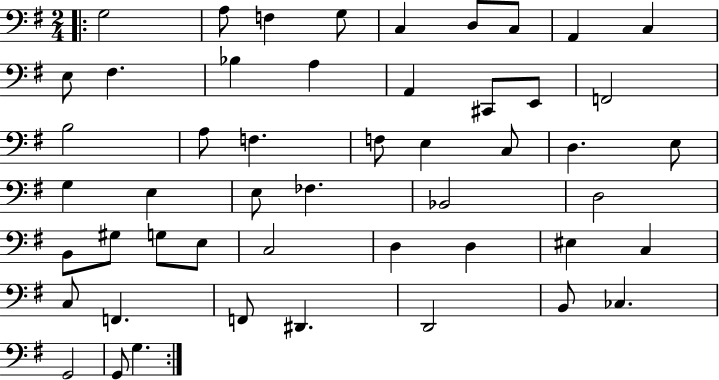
{
  \clef bass
  \numericTimeSignature
  \time 2/4
  \key g \major
  \repeat volta 2 { \bar ".|:" g2 | a8 f4 g8 | c4 d8 c8 | a,4 c4 | \break e8 fis4. | bes4 a4 | a,4 cis,8 e,8 | f,2 | \break b2 | a8 f4. | f8 e4 c8 | d4. e8 | \break g4 e4 | e8 fes4. | bes,2 | d2 | \break b,8 gis8 g8 e8 | c2 | d4 d4 | eis4 c4 | \break c8 f,4. | f,8 dis,4. | d,2 | b,8 ces4. | \break g,2 | g,8 g4. | }
}